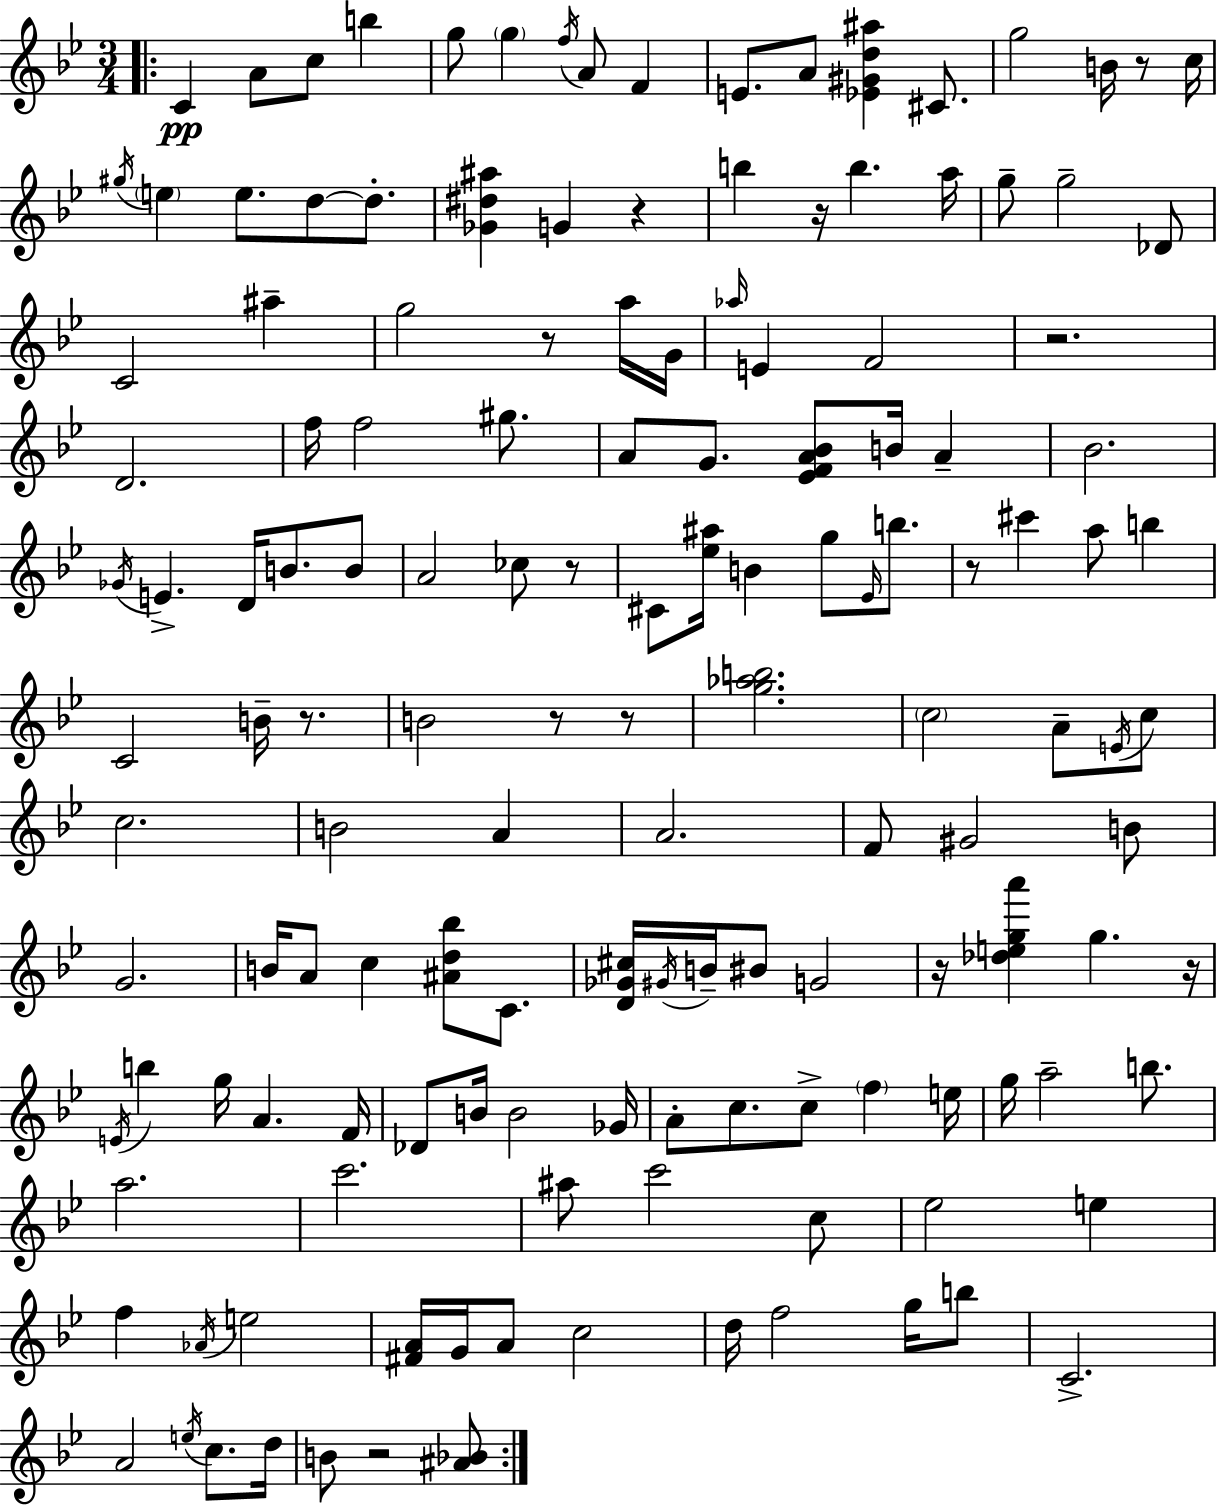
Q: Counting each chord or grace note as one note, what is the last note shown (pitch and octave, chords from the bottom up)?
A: [A#4,Bb4]